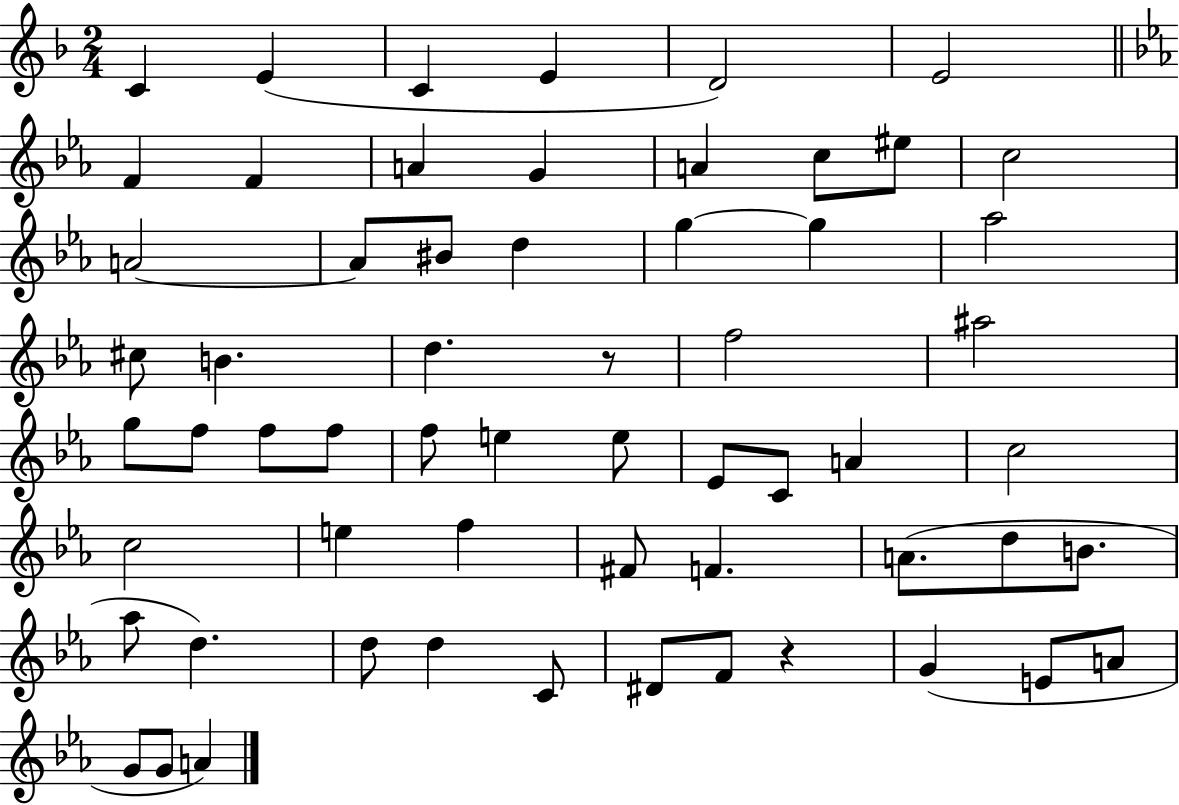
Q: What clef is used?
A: treble